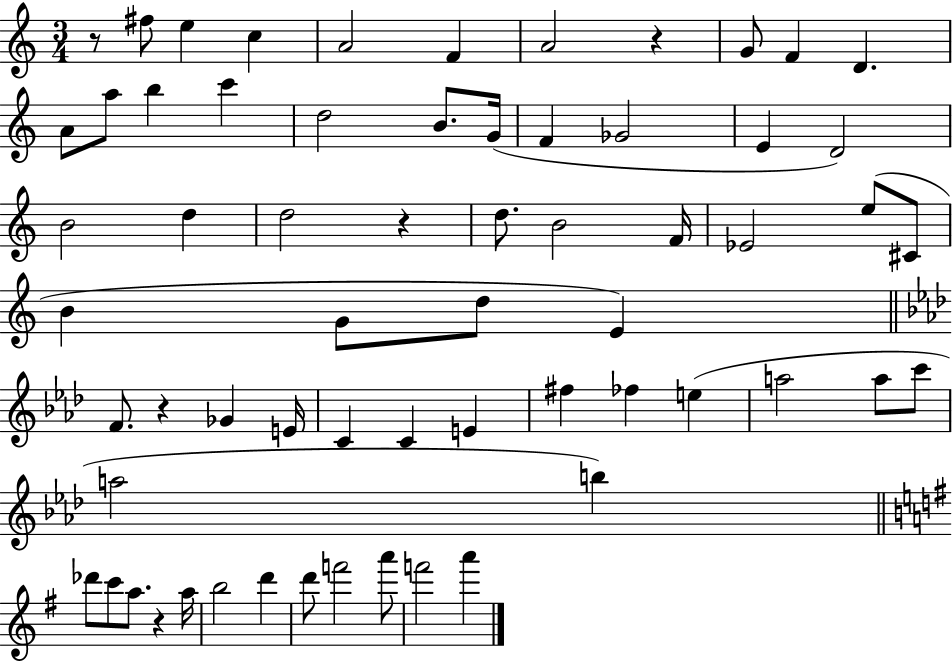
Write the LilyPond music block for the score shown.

{
  \clef treble
  \numericTimeSignature
  \time 3/4
  \key c \major
  r8 fis''8 e''4 c''4 | a'2 f'4 | a'2 r4 | g'8 f'4 d'4. | \break a'8 a''8 b''4 c'''4 | d''2 b'8. g'16( | f'4 ges'2 | e'4 d'2) | \break b'2 d''4 | d''2 r4 | d''8. b'2 f'16 | ees'2 e''8( cis'8 | \break b'4 g'8 d''8 e'4) | \bar "||" \break \key f \minor f'8. r4 ges'4 e'16 | c'4 c'4 e'4 | fis''4 fes''4 e''4( | a''2 a''8 c'''8 | \break a''2 b''4) | \bar "||" \break \key g \major des'''8 c'''8 a''8. r4 a''16 | b''2 d'''4 | d'''8 f'''2 a'''8 | f'''2 a'''4 | \break \bar "|."
}